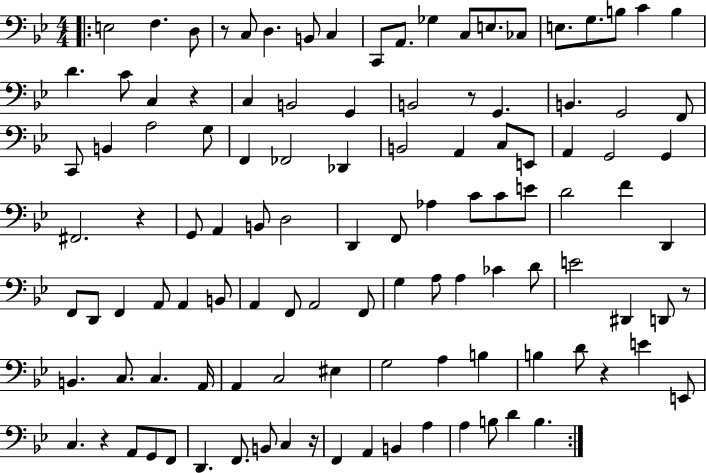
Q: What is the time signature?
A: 4/4